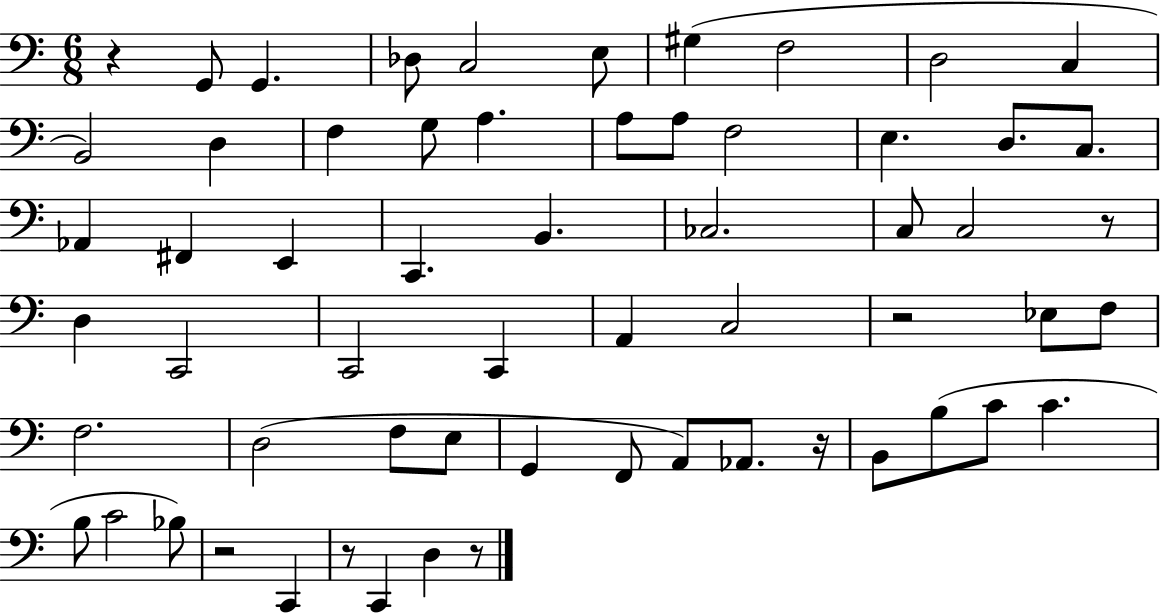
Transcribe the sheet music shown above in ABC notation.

X:1
T:
M:6/8
L:1/8
K:C clef=bass
z2 G,, G,,3 | _D, C,4 E, | (^G,2 F,4 | D,4 C,2 |
B,,4) D,2 | F,2 G, A,3 | A, A, F,4 | E,3 D,3/2 C,3/2 |
_A,,2 ^F,,2 E,,2 | C,,3 B,,3 | _C,6 | C, C,4 z |
D,2 C,,4 | C,,4 C,,2 | A,,2 C,4 | z4 _E, F, |
F,6 | (D,4 F, E, | G,,2 F,, A,,) _A,,3/2 z/2 | B,, (B, C C3 |
B, C4 _B,) | z4 C,,2 | z C,,2 D,2 z |]